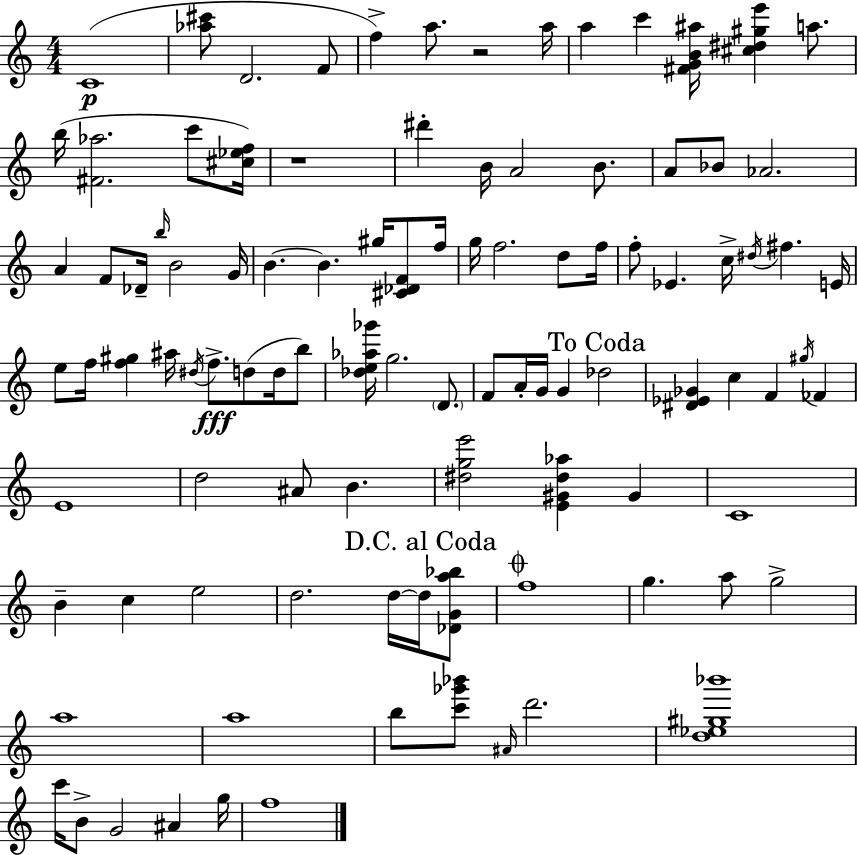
{
  \clef treble
  \numericTimeSignature
  \time 4/4
  \key a \minor
  c'1(\p | <aes'' cis'''>8 d'2. f'8 | f''4->) a''8. r2 a''16 | a''4 c'''4 <fis' g' b' ais''>16 <cis'' dis'' gis'' e'''>4 a''8. | \break b''16( <fis' aes''>2. c'''8 <cis'' ees'' f''>16) | r1 | dis'''4-. b'16 a'2 b'8. | a'8 bes'8 aes'2. | \break a'4 f'8 des'16-- \grace { b''16 } b'2 g'16 | b'4.~ b'4. gis''16 <cis' des' f'>8 f''16 | g''16 f''2. d''8 f''16 | f''8-. ees'4. c''16-> \acciaccatura { dis''16 } fis''4. e'16 | \break e''8 f''16 <f'' gis''>4 ais''16 \acciaccatura { dis''16 }\fff f''8.-> d''8( d''16 b''8) | <des'' e'' aes'' ges'''>16 g''2. \parenthesize d'8. | f'8 a'16-. g'16 g'4 des''2 | \once \override Score.RehearsalMark.break-visibility = #begin-of-line-invisible \once \override Score.RehearsalMark.self-alignment-X = #RIGHT \mark "To Coda" <dis' ees' ges'>4 c''4 f'4 \acciaccatura { gis''16 } fes'4 | \break e'1 | d''2 ais'8 b'4. | <dis'' g'' e'''>2 <e' gis' dis'' aes''>4 gis'4 | c'1 | \break b'4-- c''4 e''2 | d''2. d''16~ d''16 <des' g' a'' bes''>8 | \once \override Score.RehearsalMark.break-visibility = #begin-of-line-invisible \once \override Score.RehearsalMark.self-alignment-X = #RIGHT \mark "D.C. al Coda" <>^\markup { \musicglyph "scripts.coda" } f''1 | g''4. a''8 g''2-> | \break a''1 | a''1 | b''8 <c''' ges''' bes'''>8 \grace { ais'16 } d'''2. | <d'' ees'' gis'' bes'''>1 | \break c'''16 b'8-> g'2 ais'4 g''16 | f''1 | \bar "|."
}